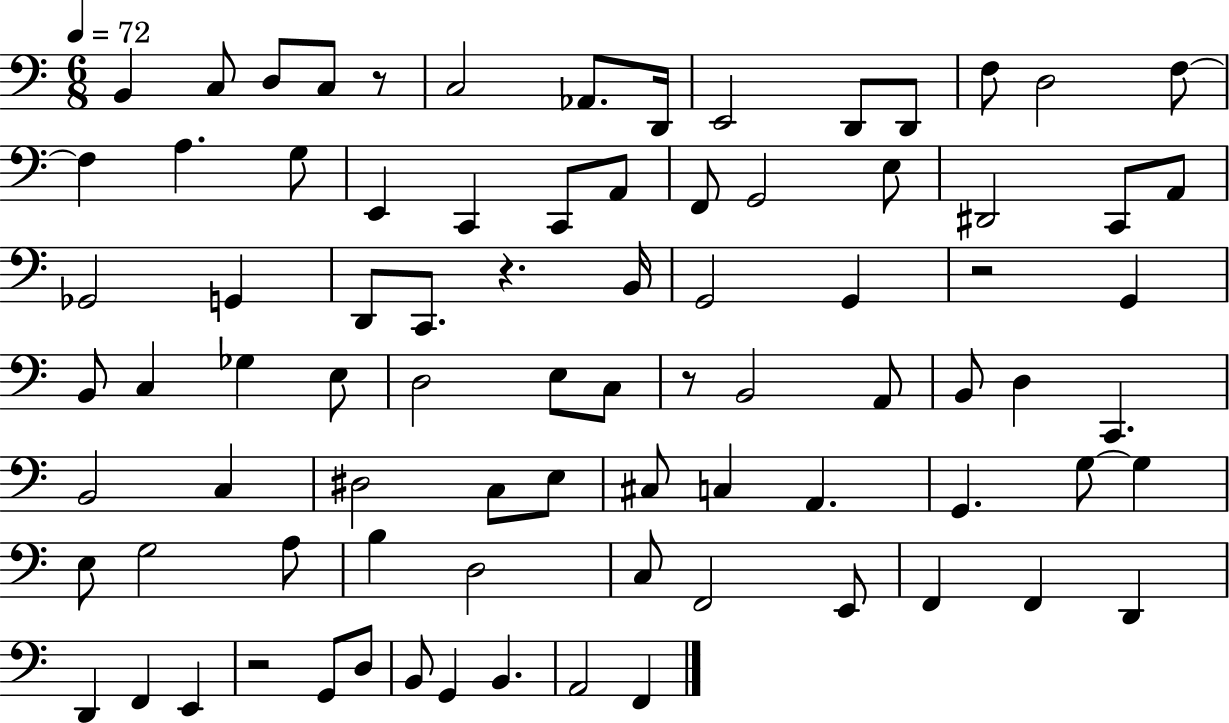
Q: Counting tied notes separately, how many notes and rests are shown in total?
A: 83